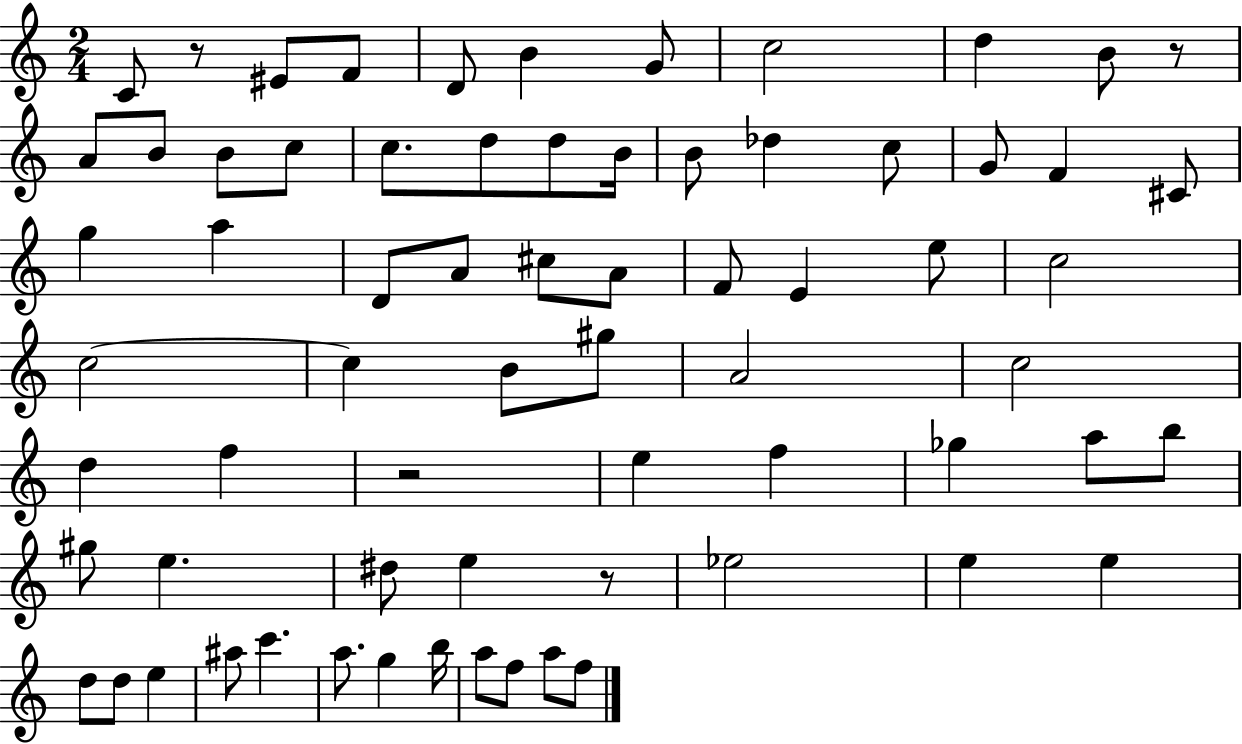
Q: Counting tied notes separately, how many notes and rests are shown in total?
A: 69